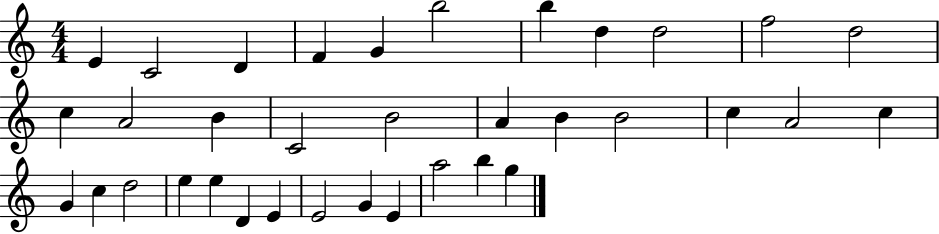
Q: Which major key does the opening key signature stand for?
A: C major